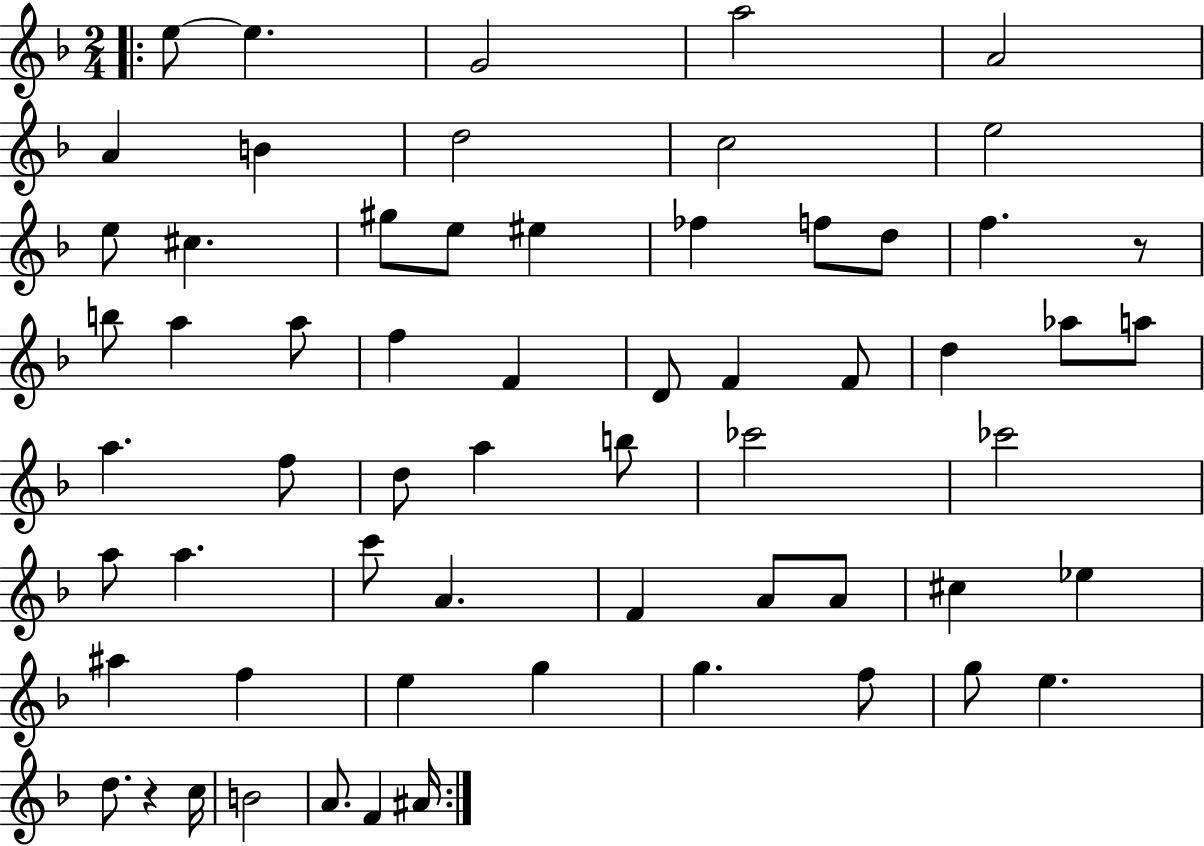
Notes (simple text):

E5/e E5/q. G4/h A5/h A4/h A4/q B4/q D5/h C5/h E5/h E5/e C#5/q. G#5/e E5/e E#5/q Fb5/q F5/e D5/e F5/q. R/e B5/e A5/q A5/e F5/q F4/q D4/e F4/q F4/e D5/q Ab5/e A5/e A5/q. F5/e D5/e A5/q B5/e Cb6/h Cb6/h A5/e A5/q. C6/e A4/q. F4/q A4/e A4/e C#5/q Eb5/q A#5/q F5/q E5/q G5/q G5/q. F5/e G5/e E5/q. D5/e. R/q C5/s B4/h A4/e. F4/q A#4/s